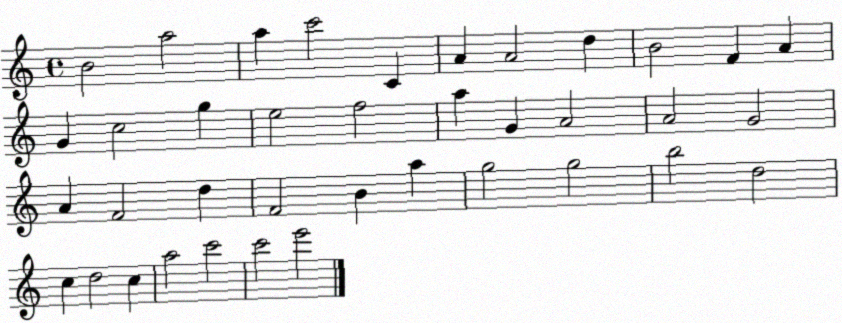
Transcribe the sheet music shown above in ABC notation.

X:1
T:
M:C
L:1/8
K:C
B4 a4 | a2 c'4 C2 | A2 A4 d2 | B4 F2 A2 |
G2 c4 g2 | e4 f4 | a2 G2 A4 | A4 G4 |
A2 F4 d2 | F4 B2 a2 | g4 g4 | b4 d4 |
c2 d4 c2 | a4 c'4 | c'4 e'4 |]